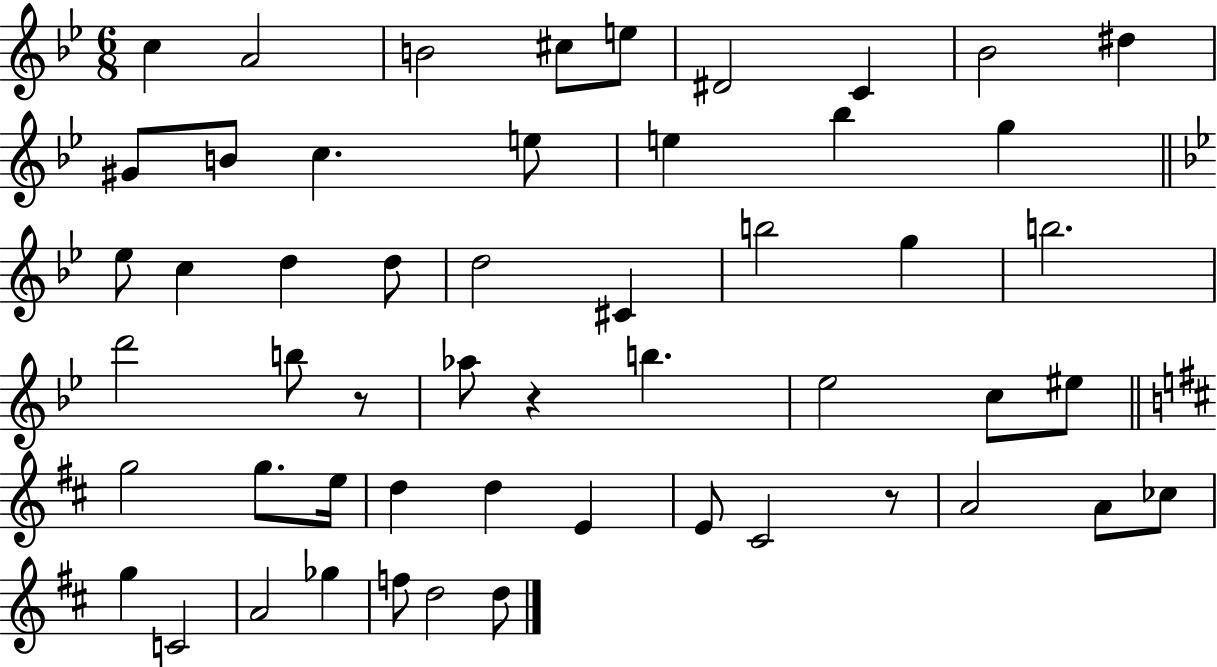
{
  \clef treble
  \numericTimeSignature
  \time 6/8
  \key bes \major
  c''4 a'2 | b'2 cis''8 e''8 | dis'2 c'4 | bes'2 dis''4 | \break gis'8 b'8 c''4. e''8 | e''4 bes''4 g''4 | \bar "||" \break \key bes \major ees''8 c''4 d''4 d''8 | d''2 cis'4 | b''2 g''4 | b''2. | \break d'''2 b''8 r8 | aes''8 r4 b''4. | ees''2 c''8 eis''8 | \bar "||" \break \key b \minor g''2 g''8. e''16 | d''4 d''4 e'4 | e'8 cis'2 r8 | a'2 a'8 ces''8 | \break g''4 c'2 | a'2 ges''4 | f''8 d''2 d''8 | \bar "|."
}